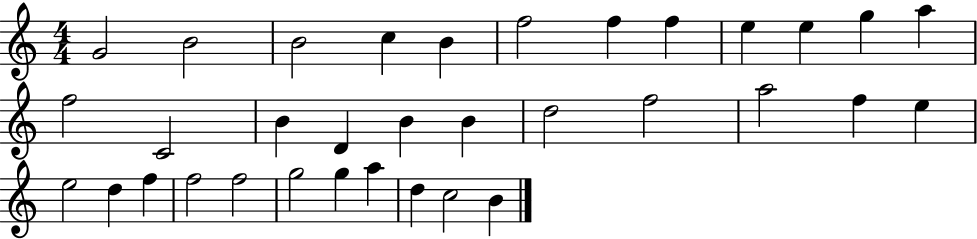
G4/h B4/h B4/h C5/q B4/q F5/h F5/q F5/q E5/q E5/q G5/q A5/q F5/h C4/h B4/q D4/q B4/q B4/q D5/h F5/h A5/h F5/q E5/q E5/h D5/q F5/q F5/h F5/h G5/h G5/q A5/q D5/q C5/h B4/q